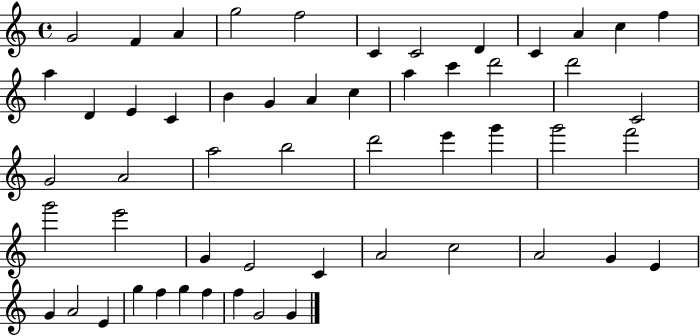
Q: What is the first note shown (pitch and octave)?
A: G4